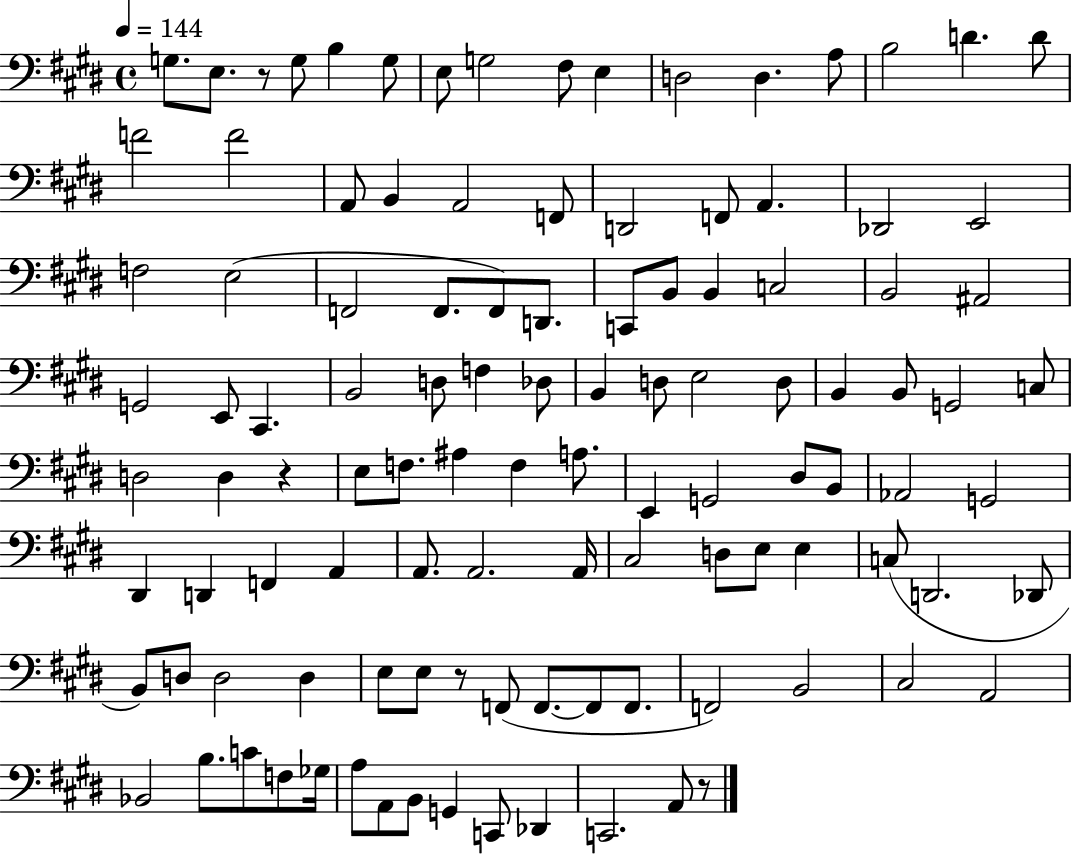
{
  \clef bass
  \time 4/4
  \defaultTimeSignature
  \key e \major
  \tempo 4 = 144
  g8. e8. r8 g8 b4 g8 | e8 g2 fis8 e4 | d2 d4. a8 | b2 d'4. d'8 | \break f'2 f'2 | a,8 b,4 a,2 f,8 | d,2 f,8 a,4. | des,2 e,2 | \break f2 e2( | f,2 f,8. f,8) d,8. | c,8 b,8 b,4 c2 | b,2 ais,2 | \break g,2 e,8 cis,4. | b,2 d8 f4 des8 | b,4 d8 e2 d8 | b,4 b,8 g,2 c8 | \break d2 d4 r4 | e8 f8. ais4 f4 a8. | e,4 g,2 dis8 b,8 | aes,2 g,2 | \break dis,4 d,4 f,4 a,4 | a,8. a,2. a,16 | cis2 d8 e8 e4 | c8( d,2. des,8 | \break b,8) d8 d2 d4 | e8 e8 r8 f,8( f,8.~ f,8 f,8. | f,2) b,2 | cis2 a,2 | \break bes,2 b8. c'8 f8 ges16 | a8 a,8 b,8 g,4 c,8 des,4 | c,2. a,8 r8 | \bar "|."
}